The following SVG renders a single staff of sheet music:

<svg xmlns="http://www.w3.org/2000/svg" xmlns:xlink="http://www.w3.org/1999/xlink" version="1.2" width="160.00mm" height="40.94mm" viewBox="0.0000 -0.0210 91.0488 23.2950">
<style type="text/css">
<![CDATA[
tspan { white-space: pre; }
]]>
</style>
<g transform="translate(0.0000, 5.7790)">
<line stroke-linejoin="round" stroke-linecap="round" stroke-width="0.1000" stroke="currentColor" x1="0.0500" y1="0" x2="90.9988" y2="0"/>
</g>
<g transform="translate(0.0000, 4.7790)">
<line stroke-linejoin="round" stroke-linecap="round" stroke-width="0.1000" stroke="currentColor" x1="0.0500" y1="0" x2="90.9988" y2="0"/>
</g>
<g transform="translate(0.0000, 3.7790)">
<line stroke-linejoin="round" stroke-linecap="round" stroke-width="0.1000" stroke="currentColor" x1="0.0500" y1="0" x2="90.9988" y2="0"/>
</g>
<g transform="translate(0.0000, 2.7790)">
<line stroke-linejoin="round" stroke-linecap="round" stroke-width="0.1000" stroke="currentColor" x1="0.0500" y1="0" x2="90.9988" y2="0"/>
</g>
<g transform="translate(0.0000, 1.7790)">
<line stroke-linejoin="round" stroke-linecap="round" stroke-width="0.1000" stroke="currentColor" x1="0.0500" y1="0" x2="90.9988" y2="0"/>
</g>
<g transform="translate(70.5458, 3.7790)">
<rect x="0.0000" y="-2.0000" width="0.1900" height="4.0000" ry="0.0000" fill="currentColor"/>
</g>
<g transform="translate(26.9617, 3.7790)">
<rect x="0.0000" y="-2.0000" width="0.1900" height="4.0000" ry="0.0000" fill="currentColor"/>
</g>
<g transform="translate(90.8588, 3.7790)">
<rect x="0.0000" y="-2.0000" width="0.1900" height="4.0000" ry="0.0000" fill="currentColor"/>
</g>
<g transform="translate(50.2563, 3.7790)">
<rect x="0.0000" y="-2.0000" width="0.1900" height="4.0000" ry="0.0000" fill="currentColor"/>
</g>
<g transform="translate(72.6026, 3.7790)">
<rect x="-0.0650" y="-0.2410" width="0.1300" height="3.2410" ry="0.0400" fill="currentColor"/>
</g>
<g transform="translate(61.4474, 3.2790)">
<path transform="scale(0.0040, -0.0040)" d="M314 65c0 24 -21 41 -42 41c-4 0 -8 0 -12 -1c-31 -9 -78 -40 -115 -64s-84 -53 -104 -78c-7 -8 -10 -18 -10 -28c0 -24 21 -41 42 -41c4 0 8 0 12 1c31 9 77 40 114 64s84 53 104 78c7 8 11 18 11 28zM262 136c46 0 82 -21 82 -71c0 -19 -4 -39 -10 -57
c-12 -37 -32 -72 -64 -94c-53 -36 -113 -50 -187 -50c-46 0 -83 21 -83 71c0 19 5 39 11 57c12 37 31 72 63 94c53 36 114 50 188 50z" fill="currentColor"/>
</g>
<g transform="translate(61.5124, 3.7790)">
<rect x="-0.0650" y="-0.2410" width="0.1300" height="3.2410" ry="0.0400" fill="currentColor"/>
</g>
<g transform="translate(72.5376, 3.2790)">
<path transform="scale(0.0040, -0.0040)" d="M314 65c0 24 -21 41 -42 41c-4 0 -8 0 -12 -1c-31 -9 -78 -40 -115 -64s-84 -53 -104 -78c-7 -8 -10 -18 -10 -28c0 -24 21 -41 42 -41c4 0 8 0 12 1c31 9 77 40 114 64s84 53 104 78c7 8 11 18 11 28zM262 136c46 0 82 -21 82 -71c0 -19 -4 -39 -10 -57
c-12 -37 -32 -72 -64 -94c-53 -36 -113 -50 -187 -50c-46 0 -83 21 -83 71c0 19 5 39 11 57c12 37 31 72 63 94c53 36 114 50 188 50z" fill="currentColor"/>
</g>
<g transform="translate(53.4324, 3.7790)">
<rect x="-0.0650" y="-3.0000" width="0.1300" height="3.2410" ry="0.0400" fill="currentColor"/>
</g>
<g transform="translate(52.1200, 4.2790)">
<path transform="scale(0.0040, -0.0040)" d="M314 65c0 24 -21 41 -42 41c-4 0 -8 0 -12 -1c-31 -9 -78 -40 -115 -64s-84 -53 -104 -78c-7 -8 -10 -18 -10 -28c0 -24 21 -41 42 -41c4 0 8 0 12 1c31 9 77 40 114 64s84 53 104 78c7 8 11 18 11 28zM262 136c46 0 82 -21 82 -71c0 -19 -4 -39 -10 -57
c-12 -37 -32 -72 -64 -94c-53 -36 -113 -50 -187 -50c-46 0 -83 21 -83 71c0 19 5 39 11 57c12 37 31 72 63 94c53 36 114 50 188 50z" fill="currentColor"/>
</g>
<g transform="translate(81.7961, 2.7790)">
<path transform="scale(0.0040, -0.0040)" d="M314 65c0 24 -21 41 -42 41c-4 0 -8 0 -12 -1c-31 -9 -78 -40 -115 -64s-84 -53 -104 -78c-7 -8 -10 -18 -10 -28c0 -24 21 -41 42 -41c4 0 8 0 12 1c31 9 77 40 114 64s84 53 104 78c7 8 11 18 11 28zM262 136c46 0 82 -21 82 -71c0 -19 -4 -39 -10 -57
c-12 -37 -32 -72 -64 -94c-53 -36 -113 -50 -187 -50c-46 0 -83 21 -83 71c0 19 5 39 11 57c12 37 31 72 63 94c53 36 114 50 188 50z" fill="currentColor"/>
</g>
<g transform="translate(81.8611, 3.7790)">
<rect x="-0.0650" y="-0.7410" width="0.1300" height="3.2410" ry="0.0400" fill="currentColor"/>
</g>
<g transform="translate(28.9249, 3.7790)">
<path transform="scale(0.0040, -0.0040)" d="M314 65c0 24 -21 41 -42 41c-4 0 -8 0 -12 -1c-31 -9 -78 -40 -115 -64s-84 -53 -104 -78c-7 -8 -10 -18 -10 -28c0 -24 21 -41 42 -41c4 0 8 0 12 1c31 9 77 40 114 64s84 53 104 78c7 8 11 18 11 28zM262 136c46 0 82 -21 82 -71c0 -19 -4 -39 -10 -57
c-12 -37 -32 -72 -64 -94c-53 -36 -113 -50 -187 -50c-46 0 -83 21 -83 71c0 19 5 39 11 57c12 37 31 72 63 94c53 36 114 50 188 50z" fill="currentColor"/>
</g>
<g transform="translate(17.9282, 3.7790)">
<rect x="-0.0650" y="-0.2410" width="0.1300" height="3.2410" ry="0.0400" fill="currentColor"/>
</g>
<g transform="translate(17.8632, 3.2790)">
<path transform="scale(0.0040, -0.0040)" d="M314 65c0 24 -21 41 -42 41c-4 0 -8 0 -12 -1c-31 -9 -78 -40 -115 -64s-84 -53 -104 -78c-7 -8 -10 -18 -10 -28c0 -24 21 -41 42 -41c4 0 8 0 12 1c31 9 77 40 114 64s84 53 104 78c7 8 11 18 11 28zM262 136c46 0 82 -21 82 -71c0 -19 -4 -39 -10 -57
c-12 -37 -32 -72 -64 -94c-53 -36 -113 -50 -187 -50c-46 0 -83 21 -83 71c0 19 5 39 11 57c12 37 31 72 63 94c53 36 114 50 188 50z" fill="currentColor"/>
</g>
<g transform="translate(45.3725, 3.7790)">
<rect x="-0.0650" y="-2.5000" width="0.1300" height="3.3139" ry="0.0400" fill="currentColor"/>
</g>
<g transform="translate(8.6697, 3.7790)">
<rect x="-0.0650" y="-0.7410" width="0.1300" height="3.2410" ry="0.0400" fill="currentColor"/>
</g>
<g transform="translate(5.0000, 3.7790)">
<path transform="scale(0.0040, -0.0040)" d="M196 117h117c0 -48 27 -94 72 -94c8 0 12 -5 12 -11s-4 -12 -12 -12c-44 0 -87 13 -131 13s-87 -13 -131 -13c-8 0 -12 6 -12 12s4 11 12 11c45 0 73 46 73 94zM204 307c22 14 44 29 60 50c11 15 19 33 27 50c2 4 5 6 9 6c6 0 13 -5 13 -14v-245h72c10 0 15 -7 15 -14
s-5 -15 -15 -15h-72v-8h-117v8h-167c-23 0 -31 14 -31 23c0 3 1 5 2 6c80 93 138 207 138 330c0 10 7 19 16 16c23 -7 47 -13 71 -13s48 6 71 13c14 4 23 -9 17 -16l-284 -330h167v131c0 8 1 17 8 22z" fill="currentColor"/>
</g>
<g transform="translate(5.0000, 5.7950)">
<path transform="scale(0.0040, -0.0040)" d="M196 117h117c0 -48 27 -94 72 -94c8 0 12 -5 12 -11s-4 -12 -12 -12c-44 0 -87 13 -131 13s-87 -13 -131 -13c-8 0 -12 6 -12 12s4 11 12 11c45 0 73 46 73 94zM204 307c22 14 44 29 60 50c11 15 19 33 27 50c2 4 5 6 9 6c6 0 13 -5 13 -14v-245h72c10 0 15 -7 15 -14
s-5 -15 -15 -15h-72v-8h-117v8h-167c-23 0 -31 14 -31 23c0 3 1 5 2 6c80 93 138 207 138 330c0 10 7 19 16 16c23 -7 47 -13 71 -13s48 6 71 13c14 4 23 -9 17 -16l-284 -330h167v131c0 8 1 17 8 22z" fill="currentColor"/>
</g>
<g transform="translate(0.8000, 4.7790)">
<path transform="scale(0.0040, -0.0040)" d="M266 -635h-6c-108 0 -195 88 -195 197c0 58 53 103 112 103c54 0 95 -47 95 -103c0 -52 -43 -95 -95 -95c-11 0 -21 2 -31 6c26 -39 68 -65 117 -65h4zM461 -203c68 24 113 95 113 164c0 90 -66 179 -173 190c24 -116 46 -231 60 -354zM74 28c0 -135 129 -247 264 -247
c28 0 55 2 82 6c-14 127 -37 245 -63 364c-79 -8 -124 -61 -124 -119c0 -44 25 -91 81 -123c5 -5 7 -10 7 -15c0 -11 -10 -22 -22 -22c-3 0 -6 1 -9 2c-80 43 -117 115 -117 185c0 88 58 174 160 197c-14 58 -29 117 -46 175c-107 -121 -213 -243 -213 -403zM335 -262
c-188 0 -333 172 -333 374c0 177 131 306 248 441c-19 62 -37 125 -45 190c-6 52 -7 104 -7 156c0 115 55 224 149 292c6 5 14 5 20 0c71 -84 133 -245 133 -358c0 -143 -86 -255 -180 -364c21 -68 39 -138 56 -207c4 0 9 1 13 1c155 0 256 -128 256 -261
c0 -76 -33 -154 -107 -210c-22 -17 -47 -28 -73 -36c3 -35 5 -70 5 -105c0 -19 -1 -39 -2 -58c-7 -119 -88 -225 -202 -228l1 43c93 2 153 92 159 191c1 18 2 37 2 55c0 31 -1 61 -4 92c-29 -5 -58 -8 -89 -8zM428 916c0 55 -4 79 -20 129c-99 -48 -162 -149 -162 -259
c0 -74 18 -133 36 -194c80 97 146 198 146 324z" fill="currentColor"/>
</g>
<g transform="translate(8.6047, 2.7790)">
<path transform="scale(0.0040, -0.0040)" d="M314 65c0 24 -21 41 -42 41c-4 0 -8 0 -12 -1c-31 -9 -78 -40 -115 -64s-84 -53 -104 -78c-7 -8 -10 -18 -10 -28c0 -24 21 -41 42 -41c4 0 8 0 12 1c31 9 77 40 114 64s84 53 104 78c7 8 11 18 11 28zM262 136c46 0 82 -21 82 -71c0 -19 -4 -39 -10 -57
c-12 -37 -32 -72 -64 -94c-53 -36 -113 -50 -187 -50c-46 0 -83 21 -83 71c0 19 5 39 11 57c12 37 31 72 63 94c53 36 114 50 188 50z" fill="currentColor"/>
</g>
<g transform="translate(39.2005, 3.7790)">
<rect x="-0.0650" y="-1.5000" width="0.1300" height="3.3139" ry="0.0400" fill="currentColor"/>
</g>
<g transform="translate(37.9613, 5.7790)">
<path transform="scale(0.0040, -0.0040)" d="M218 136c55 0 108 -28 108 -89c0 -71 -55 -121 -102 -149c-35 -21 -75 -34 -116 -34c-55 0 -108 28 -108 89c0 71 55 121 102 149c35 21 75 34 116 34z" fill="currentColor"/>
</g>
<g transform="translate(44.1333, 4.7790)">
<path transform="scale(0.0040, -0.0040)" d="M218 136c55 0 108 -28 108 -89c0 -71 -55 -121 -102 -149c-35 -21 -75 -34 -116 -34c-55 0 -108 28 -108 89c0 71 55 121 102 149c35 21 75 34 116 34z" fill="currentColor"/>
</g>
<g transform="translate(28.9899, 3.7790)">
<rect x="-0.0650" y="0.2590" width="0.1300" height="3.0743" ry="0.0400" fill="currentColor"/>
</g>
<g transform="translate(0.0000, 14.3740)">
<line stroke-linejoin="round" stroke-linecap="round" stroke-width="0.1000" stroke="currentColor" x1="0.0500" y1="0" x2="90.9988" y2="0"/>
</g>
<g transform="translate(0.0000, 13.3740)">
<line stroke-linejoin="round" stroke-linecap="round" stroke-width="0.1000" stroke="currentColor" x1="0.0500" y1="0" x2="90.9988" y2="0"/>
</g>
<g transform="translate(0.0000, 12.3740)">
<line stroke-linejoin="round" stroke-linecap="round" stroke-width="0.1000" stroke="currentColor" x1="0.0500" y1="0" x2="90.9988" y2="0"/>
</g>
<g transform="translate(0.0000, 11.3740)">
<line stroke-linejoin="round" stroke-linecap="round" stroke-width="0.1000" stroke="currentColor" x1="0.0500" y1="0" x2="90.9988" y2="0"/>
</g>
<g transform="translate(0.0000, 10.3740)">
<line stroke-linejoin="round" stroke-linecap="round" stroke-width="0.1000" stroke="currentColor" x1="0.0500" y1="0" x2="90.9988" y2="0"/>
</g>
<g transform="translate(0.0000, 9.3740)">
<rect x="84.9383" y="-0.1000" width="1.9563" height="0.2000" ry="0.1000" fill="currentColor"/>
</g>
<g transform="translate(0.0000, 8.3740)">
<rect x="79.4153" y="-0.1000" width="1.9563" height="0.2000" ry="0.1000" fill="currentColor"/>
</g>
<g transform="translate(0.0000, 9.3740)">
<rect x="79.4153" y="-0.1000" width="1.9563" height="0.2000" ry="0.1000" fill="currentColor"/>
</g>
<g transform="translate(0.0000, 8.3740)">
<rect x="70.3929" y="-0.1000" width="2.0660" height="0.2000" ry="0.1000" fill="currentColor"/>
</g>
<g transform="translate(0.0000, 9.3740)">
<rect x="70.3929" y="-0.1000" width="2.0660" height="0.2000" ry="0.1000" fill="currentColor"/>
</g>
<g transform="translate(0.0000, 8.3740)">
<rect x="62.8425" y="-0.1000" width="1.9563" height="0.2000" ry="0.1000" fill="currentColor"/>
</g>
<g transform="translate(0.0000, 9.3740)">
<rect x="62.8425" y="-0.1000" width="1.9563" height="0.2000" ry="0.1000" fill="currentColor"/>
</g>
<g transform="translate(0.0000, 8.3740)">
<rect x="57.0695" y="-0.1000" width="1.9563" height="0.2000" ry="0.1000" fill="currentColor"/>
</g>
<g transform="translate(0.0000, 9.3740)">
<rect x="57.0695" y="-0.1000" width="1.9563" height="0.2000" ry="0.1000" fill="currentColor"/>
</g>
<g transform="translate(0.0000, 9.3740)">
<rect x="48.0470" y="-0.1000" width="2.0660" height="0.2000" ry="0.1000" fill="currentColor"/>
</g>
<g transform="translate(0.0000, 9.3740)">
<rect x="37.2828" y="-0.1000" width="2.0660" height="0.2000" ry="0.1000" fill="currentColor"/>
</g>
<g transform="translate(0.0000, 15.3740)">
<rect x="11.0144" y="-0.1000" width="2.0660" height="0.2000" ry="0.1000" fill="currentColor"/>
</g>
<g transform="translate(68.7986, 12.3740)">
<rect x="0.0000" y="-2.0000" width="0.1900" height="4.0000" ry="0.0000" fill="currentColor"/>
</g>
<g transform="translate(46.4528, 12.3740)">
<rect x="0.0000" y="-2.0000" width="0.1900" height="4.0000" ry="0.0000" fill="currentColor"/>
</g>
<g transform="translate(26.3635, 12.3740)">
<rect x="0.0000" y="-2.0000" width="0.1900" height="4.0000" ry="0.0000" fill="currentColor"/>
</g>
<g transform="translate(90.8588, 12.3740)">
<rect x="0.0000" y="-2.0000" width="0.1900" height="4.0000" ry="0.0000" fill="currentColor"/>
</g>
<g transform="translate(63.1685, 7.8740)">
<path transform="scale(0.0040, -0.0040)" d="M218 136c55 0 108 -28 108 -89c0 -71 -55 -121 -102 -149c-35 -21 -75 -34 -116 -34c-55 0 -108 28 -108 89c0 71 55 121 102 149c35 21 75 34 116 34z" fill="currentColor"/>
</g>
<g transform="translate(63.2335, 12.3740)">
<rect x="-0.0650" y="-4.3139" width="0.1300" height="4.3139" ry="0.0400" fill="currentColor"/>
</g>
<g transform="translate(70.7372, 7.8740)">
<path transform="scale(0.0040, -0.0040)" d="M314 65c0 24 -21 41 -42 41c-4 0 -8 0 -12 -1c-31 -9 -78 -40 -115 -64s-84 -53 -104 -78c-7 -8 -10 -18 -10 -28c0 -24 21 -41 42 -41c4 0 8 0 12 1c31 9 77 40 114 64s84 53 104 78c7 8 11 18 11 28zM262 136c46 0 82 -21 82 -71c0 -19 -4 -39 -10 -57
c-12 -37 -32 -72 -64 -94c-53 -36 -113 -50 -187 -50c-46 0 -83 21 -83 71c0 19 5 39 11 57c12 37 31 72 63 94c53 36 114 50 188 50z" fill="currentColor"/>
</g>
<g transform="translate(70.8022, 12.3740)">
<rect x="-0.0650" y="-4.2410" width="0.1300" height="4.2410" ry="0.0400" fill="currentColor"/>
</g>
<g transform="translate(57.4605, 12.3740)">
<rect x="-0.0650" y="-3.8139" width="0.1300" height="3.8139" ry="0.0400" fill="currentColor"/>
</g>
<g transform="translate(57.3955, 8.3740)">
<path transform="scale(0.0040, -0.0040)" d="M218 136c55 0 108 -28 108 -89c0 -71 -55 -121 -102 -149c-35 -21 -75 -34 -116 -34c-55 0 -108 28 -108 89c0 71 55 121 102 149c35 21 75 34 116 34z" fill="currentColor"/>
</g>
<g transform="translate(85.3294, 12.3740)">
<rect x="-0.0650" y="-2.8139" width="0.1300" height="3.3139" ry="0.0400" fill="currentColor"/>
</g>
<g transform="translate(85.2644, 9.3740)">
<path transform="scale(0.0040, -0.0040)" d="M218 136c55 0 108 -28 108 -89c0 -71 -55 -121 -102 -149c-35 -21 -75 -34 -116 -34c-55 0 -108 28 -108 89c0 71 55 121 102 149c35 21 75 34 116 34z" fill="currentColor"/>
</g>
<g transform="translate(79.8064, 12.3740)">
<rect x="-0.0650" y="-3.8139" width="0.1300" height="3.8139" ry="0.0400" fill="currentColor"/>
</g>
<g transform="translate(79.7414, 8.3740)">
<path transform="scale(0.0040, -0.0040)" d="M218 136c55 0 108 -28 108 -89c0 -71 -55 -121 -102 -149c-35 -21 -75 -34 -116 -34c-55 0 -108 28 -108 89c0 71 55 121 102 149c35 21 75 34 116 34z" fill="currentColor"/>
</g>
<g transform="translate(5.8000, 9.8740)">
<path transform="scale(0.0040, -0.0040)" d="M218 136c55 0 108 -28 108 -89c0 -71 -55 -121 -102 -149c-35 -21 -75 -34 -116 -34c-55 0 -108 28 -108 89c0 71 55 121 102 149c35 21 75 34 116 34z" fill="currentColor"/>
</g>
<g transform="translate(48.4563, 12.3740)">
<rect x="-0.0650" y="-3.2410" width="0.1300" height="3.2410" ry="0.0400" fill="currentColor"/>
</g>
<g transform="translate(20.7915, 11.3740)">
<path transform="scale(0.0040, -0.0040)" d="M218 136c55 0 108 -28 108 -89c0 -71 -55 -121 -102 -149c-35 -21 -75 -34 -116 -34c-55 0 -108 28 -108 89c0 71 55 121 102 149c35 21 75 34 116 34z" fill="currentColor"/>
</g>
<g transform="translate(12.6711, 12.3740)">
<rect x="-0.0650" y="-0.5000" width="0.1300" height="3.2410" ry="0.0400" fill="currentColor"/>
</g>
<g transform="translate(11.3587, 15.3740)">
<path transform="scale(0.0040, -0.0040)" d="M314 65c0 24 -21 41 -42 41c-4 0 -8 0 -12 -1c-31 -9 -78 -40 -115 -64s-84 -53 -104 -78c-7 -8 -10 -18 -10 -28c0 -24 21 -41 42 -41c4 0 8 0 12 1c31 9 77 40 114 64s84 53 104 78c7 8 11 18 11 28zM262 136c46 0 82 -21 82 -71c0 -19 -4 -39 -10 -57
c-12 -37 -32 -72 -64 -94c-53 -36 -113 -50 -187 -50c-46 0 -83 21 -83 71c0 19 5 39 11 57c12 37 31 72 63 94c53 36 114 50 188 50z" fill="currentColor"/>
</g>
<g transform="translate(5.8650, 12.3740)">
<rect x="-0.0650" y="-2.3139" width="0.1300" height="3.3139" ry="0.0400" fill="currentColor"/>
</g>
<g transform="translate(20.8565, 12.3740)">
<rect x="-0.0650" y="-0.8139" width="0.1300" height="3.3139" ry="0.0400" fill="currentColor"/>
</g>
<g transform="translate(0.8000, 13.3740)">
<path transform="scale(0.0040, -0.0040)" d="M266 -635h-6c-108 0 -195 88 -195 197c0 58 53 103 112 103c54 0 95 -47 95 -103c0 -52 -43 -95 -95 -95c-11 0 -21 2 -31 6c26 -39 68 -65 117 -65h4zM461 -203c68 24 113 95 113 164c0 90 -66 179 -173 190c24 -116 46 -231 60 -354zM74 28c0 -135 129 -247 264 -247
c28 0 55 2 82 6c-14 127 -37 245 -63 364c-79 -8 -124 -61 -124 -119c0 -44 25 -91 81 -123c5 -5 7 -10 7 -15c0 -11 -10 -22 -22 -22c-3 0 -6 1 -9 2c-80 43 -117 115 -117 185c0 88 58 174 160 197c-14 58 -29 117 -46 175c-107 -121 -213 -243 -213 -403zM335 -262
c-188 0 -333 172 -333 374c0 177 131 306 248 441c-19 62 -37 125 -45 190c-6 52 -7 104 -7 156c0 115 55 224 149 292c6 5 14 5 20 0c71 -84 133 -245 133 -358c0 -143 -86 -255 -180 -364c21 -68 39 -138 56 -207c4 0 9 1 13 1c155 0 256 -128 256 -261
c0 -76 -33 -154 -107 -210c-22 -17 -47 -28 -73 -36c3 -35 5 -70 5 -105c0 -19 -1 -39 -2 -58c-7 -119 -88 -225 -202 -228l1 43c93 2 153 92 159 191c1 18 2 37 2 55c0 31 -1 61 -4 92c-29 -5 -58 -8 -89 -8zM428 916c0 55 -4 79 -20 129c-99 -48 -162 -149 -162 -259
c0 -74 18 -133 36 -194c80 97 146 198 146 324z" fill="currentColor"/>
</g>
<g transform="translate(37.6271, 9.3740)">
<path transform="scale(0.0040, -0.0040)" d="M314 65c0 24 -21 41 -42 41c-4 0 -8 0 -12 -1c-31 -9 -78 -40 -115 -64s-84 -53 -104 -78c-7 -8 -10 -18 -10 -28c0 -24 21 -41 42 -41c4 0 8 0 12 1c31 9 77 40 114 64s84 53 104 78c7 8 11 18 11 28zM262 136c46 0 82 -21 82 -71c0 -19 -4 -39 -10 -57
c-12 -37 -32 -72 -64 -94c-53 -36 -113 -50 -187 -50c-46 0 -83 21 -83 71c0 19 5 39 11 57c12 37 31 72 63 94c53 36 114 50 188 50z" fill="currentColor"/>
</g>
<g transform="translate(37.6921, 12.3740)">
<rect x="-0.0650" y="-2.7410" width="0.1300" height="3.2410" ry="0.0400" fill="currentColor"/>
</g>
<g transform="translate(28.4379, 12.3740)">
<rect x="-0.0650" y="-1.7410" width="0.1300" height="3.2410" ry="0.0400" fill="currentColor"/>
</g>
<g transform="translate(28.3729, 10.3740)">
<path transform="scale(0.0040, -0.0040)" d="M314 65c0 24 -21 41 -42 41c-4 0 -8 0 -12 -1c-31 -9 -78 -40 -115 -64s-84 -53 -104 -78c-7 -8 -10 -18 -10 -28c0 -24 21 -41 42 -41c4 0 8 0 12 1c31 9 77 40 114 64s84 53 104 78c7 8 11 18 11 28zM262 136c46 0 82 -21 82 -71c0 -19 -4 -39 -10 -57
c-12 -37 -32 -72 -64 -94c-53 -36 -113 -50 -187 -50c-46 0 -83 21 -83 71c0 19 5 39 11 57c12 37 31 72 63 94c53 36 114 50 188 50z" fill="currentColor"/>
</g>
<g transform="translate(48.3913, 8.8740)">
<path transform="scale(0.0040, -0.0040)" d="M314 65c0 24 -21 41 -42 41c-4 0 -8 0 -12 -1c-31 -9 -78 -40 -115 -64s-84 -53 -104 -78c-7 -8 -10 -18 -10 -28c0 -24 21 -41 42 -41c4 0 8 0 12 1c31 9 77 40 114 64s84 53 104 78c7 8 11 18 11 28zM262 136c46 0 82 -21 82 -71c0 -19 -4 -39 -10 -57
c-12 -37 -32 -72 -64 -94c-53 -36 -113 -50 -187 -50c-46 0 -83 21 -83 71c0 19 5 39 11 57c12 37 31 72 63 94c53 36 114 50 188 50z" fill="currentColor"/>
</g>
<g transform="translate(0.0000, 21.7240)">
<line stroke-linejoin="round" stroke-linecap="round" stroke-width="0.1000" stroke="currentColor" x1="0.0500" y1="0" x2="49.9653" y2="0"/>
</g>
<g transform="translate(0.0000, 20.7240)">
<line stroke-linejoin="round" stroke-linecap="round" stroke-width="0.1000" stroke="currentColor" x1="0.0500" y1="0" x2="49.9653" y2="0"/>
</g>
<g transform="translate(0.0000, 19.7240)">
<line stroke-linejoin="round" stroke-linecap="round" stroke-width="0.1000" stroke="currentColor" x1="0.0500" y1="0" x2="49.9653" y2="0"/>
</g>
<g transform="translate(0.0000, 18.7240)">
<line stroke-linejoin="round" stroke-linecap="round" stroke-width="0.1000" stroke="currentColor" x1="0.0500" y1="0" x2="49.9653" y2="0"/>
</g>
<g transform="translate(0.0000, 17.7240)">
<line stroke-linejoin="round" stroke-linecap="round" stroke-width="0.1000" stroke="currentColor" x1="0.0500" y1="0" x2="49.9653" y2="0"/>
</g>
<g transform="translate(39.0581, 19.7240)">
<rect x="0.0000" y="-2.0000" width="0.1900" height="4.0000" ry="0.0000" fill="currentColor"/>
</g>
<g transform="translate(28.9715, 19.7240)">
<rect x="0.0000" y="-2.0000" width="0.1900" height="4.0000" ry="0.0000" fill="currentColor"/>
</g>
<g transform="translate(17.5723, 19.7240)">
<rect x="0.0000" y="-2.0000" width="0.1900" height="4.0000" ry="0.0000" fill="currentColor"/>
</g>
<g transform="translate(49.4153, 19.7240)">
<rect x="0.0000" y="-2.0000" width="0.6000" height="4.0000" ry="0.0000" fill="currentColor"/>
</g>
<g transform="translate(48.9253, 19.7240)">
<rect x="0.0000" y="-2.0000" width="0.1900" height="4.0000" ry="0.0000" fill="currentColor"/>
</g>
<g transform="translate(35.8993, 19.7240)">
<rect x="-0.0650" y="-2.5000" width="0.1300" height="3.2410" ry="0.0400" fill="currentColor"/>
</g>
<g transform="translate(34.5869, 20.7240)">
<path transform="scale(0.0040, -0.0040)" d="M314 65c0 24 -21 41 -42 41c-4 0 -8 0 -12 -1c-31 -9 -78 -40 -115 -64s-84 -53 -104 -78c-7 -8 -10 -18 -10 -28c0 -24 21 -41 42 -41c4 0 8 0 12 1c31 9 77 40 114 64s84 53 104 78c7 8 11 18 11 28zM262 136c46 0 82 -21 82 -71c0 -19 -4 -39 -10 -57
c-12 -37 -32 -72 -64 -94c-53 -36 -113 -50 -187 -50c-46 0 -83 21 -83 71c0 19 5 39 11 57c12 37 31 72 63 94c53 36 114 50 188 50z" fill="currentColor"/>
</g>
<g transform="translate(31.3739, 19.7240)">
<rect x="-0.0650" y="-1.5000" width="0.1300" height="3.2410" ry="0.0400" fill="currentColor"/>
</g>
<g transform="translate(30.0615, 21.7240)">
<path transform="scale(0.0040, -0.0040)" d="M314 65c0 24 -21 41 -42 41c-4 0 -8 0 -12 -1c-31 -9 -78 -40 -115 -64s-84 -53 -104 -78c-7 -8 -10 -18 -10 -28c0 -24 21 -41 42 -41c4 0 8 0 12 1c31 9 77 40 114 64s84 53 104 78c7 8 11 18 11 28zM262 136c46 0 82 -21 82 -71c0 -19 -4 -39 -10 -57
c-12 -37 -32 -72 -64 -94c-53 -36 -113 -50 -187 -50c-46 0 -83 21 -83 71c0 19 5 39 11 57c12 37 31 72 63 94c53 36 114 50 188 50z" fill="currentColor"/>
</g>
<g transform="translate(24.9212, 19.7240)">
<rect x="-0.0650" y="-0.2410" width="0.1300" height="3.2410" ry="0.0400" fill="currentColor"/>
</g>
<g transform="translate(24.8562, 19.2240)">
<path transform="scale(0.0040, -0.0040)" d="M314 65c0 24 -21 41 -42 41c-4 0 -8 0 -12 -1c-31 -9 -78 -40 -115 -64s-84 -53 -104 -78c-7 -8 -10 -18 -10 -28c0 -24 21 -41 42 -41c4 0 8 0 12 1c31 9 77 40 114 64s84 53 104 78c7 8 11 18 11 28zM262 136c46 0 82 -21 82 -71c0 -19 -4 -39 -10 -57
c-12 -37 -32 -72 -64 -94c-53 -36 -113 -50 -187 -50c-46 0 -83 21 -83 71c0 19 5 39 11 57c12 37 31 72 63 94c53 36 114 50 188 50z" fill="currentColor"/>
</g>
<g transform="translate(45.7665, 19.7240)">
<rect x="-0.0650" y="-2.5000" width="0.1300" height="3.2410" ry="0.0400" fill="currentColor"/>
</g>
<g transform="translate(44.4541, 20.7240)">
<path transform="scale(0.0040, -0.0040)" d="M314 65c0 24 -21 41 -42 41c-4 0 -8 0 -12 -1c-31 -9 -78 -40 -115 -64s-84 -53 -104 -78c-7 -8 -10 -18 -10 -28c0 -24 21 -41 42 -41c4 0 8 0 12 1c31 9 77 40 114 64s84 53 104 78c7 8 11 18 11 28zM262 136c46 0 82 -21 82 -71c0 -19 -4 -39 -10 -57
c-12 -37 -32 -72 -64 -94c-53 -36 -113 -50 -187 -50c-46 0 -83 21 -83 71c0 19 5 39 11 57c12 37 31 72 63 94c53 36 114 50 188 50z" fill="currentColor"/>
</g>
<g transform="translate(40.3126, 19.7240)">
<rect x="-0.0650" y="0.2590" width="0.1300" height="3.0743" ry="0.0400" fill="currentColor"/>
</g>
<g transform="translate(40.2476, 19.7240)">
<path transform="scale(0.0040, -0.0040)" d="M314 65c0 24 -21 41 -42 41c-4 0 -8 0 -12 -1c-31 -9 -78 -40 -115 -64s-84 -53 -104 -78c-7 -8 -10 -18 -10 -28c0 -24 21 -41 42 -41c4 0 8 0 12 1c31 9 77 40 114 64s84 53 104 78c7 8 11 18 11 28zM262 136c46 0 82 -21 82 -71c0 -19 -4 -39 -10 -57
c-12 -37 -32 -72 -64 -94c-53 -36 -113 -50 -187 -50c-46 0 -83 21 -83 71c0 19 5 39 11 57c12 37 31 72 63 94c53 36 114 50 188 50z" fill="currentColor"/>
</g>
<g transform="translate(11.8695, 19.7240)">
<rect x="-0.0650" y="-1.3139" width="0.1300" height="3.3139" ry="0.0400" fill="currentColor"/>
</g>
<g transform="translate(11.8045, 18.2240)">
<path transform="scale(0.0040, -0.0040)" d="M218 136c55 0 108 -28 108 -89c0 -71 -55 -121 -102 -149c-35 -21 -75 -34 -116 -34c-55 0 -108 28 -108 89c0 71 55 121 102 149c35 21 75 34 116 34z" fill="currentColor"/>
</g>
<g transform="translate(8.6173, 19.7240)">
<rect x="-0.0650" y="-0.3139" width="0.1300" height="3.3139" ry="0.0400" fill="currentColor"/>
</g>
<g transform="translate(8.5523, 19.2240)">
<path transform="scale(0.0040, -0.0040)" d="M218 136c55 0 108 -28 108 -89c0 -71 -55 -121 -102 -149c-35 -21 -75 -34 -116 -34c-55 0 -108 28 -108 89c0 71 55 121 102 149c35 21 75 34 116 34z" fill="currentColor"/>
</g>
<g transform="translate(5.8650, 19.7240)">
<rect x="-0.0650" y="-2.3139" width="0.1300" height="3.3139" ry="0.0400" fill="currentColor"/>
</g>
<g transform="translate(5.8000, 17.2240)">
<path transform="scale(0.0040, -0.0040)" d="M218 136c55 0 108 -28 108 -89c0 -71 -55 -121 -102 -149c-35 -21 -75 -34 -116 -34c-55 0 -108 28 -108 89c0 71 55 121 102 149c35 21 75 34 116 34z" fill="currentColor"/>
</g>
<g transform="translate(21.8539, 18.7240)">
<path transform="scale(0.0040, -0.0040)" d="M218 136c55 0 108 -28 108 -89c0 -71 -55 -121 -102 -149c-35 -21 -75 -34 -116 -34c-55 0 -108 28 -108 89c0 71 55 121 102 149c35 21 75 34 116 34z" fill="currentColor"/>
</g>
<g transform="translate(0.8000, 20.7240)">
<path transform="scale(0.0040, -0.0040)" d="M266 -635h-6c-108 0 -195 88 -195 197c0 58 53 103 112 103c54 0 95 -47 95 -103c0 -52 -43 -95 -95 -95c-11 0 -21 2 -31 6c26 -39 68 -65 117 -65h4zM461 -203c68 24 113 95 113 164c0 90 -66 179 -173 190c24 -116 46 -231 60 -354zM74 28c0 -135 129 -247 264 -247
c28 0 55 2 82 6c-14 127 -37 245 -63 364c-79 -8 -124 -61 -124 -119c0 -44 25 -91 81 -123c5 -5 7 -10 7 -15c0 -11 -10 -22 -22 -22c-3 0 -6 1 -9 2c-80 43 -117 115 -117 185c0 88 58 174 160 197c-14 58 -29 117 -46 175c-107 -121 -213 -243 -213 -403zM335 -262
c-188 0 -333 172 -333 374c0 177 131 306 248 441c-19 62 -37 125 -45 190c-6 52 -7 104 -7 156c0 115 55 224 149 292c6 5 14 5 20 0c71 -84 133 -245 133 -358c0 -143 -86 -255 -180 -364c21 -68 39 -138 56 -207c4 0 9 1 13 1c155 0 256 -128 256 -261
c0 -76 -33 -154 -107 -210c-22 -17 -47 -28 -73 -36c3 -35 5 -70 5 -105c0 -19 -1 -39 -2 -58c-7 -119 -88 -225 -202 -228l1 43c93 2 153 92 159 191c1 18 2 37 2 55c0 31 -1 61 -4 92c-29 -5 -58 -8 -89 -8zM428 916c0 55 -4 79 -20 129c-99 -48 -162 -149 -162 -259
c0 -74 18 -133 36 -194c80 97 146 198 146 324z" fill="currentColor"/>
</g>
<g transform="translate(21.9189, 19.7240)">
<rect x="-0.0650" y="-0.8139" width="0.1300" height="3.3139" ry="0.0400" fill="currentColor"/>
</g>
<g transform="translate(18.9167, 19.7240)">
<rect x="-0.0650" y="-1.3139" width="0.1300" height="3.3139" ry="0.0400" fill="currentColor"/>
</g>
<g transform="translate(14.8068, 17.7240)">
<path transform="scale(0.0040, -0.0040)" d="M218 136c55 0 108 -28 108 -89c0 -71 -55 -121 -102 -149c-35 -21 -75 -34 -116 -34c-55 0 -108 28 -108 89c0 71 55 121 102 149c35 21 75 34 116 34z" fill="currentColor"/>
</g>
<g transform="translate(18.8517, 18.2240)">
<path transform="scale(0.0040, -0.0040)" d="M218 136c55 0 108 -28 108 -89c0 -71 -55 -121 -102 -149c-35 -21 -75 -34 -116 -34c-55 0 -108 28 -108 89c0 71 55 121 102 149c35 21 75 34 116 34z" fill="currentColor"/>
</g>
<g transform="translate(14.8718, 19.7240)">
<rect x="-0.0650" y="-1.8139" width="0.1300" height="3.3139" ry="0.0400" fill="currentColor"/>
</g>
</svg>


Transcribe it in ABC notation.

X:1
T:
M:4/4
L:1/8
K:C
d4 c4 | B4 E2 G2 | A4 c4 | c4 d4 |
g2 C4 d2 | f4 a4 | b4 c'2 d'2 | d'4 c'2 a2 |
g2 c2 e2 f2 | e2 d2 c4 | E4 G4 | B4 G4 |]